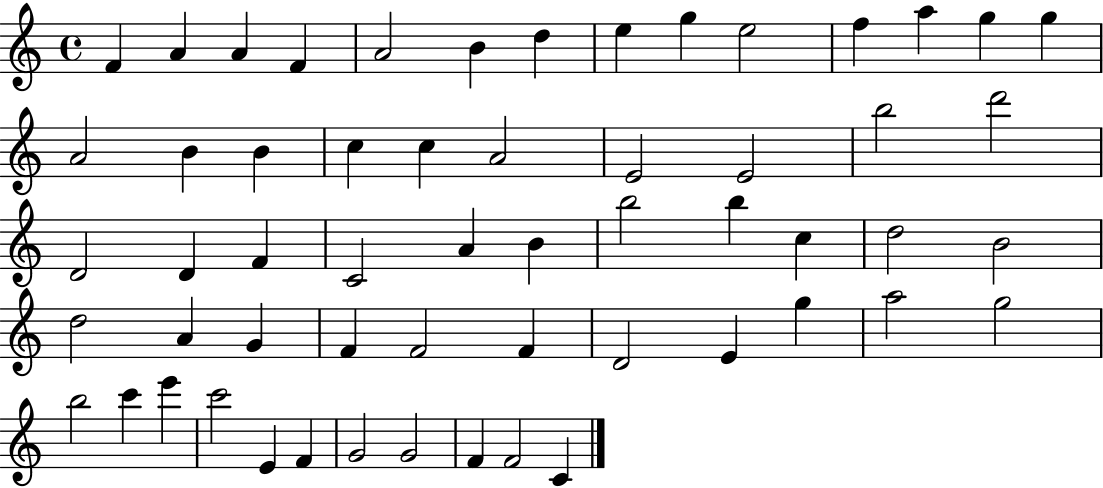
F4/q A4/q A4/q F4/q A4/h B4/q D5/q E5/q G5/q E5/h F5/q A5/q G5/q G5/q A4/h B4/q B4/q C5/q C5/q A4/h E4/h E4/h B5/h D6/h D4/h D4/q F4/q C4/h A4/q B4/q B5/h B5/q C5/q D5/h B4/h D5/h A4/q G4/q F4/q F4/h F4/q D4/h E4/q G5/q A5/h G5/h B5/h C6/q E6/q C6/h E4/q F4/q G4/h G4/h F4/q F4/h C4/q